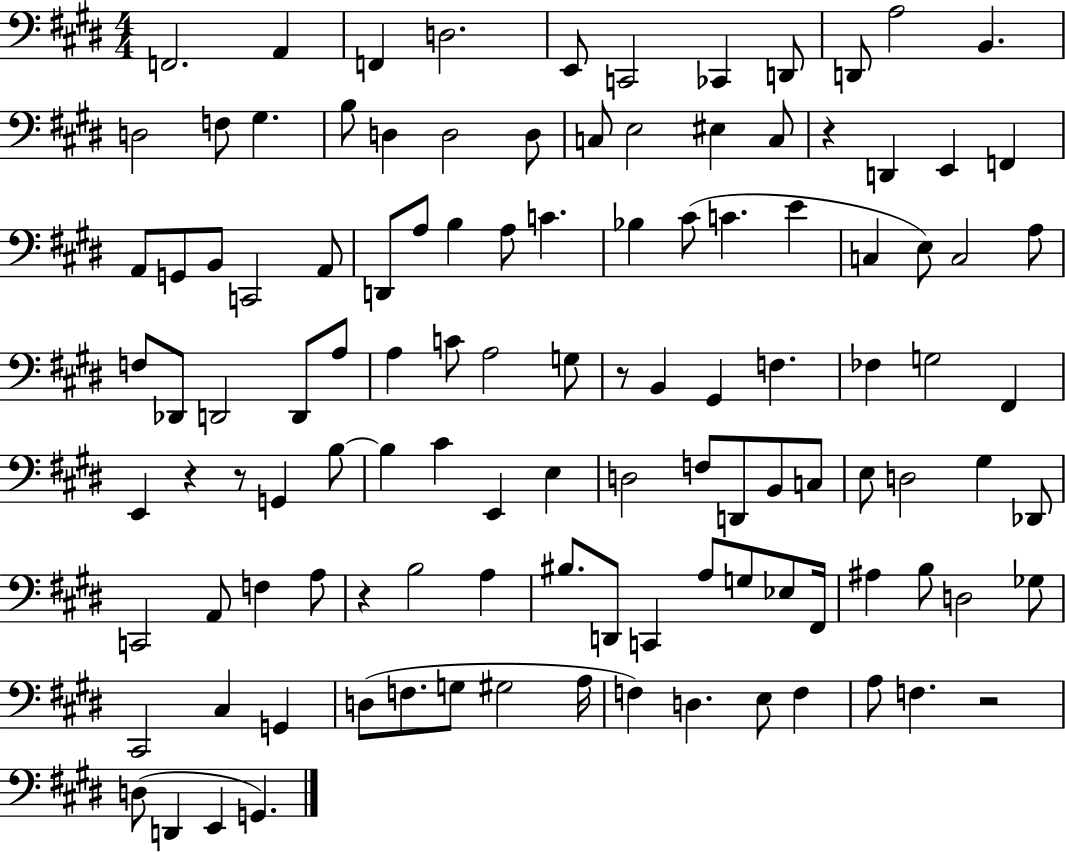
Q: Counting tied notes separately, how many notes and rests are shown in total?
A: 115